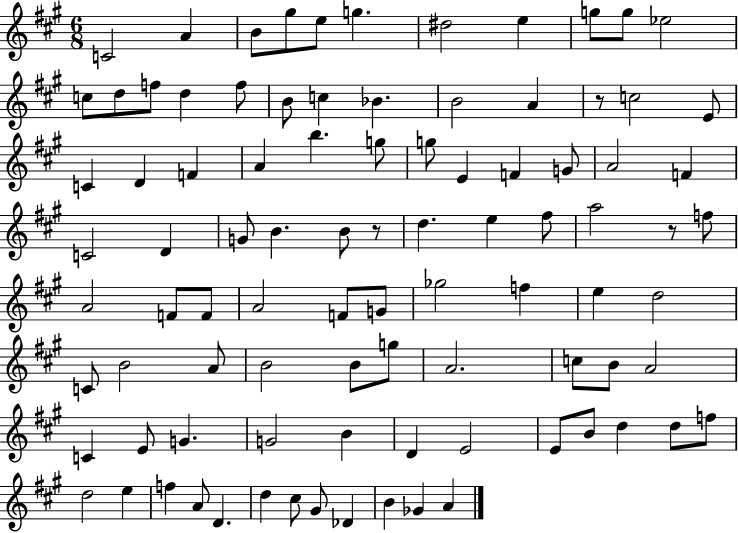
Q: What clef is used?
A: treble